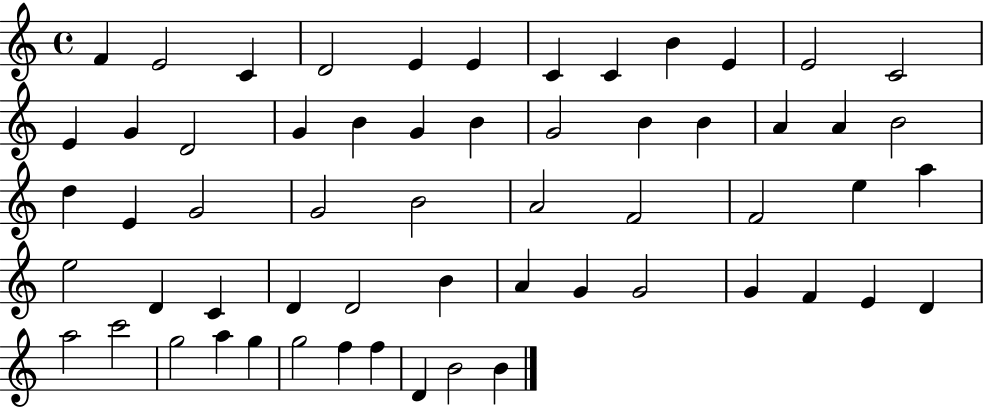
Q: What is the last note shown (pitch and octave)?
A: B4